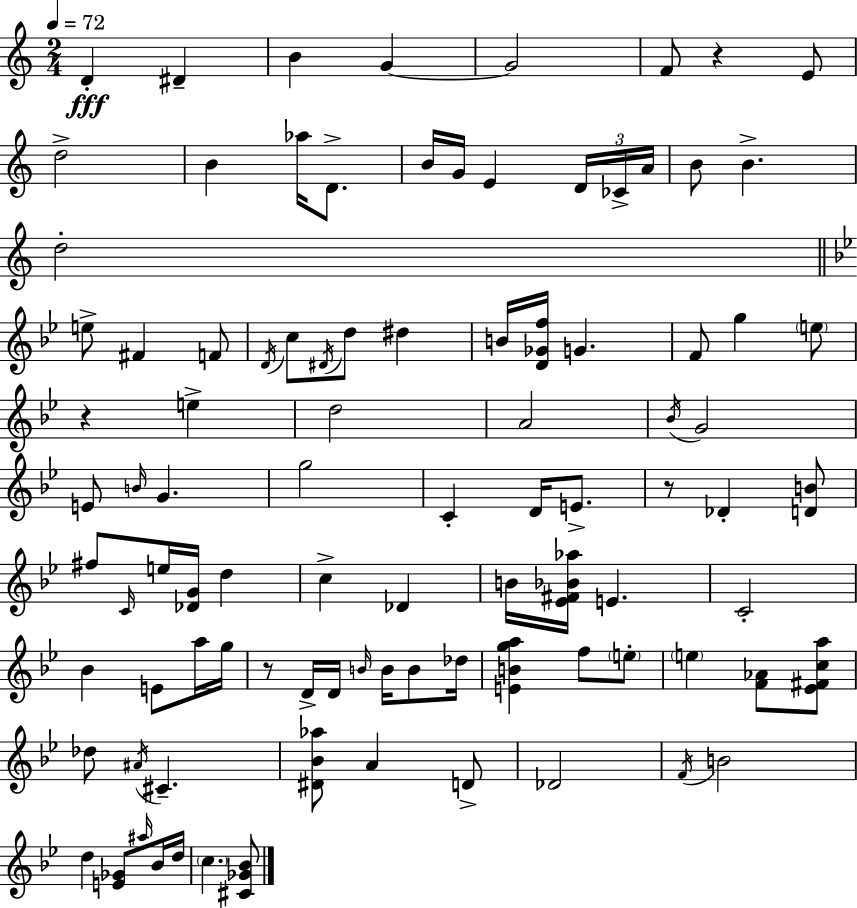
X:1
T:
M:2/4
L:1/8
Q:1/4=72
K:Am
!fff!.D2 !tenuto!^D2 | B2 G2- | G4 | F z2 E |
!accent!d4 | B2 _a/2 !accent!D3/2 | B/2 G/2 E2 (3D/2 !accent!_C/2 A/2 | B !accent!B3 |
.d4 ||
K:Bb
!accent!=e ^F2 =F | {/D/2} c {/^D/2} =d ^d2 | =B/2 [D_Gf]/2 =G3 | F g2 =e |
z2 !accent!=e2 | d4 | A4 | {/B/2} G4 |
=E {=B/2} G3 | g4 | .C2 D/2 !accent!=E3/2 | z ._D2 [=D=B] |
^f {C/2} =e/2 [_DG]/2 =d2 | !accent!c2 _D2 | =B/2 [E^F_B_a]/2 =E3 | .C4 |
B2 =E a/2 g/2 | z !accent!D/2 D/2 {=B/2} =B/2 =B _d/2 | [=E=Bga]2 f .=e | =e2 [F_A] [_E^Fc=a] |
_d {/^A/2} !tenuto!^C3 | [^DB_a] =A2 !accent!=D | _D4 | {/F/2} =B4 |
d2 [=E_G] {^a/2} B/2 d/2 | c3 [^C_GB] |]